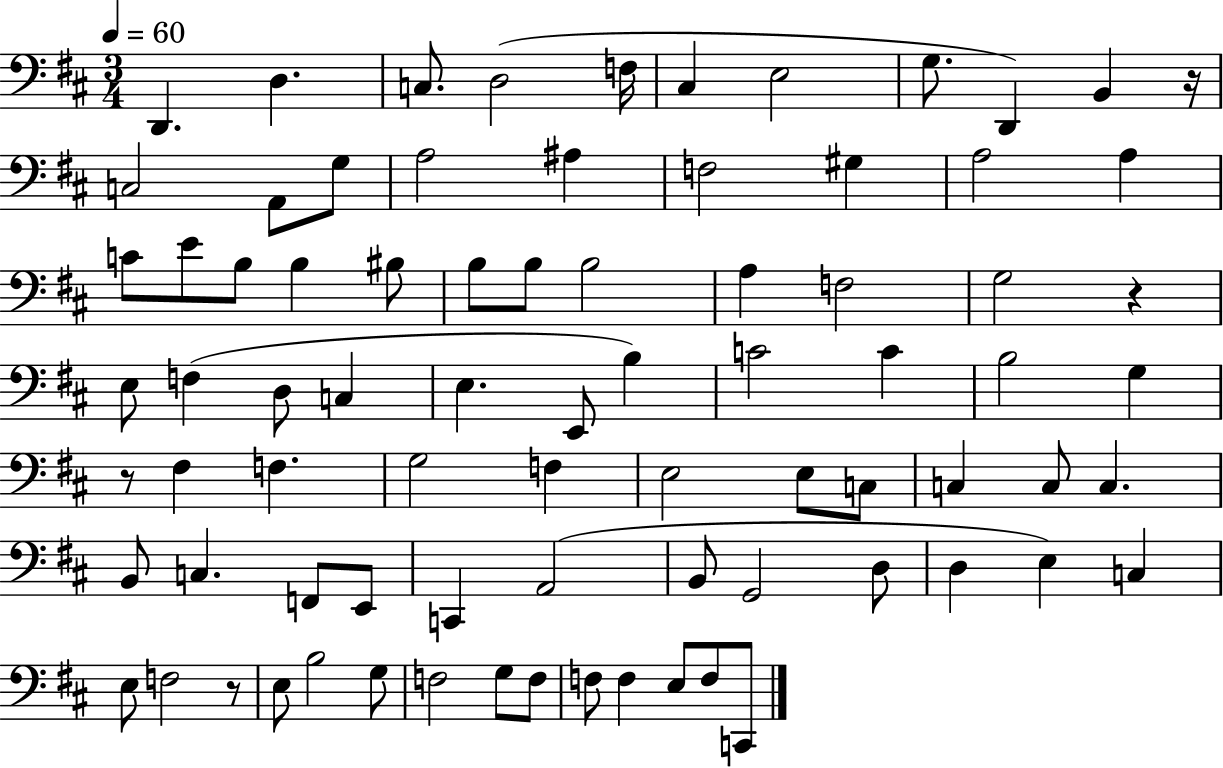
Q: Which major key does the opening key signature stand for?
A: D major